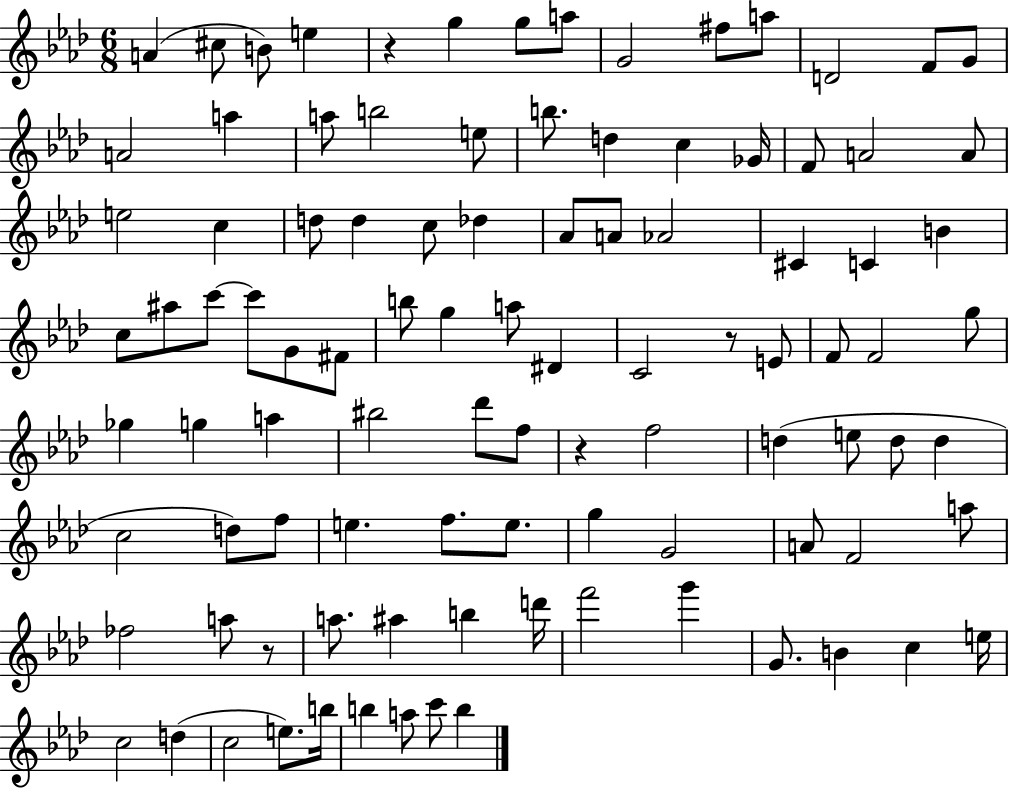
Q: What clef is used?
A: treble